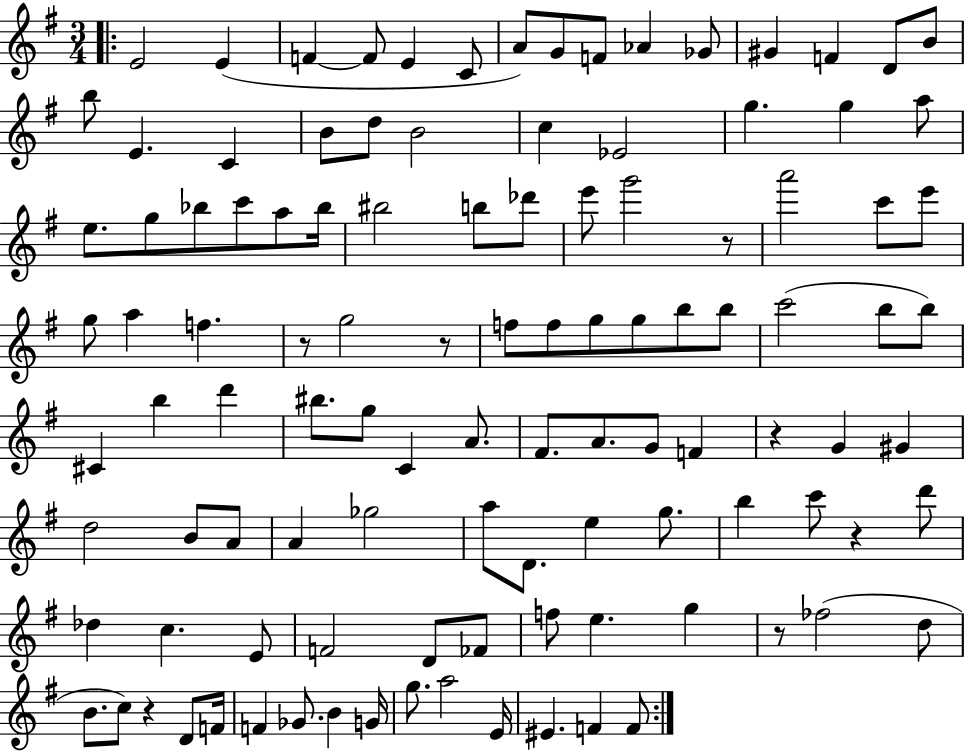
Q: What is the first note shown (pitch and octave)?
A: E4